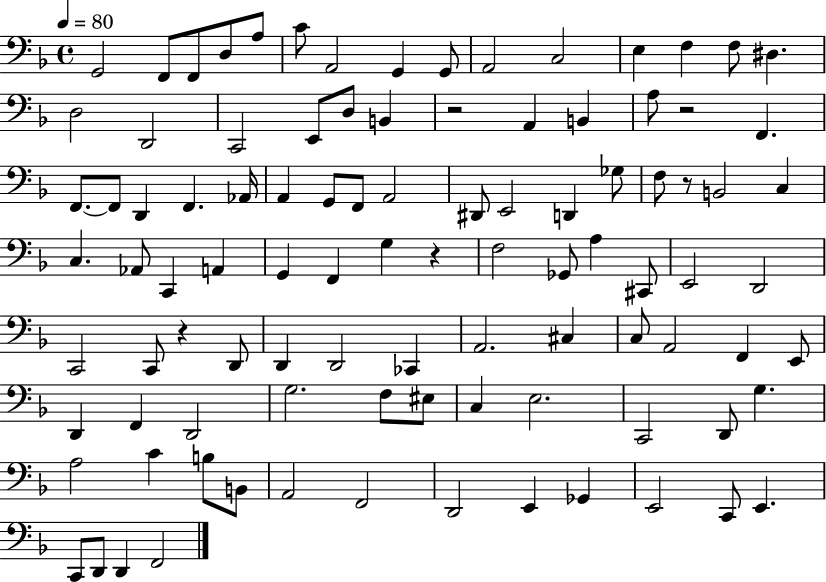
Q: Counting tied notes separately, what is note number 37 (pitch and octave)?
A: D2